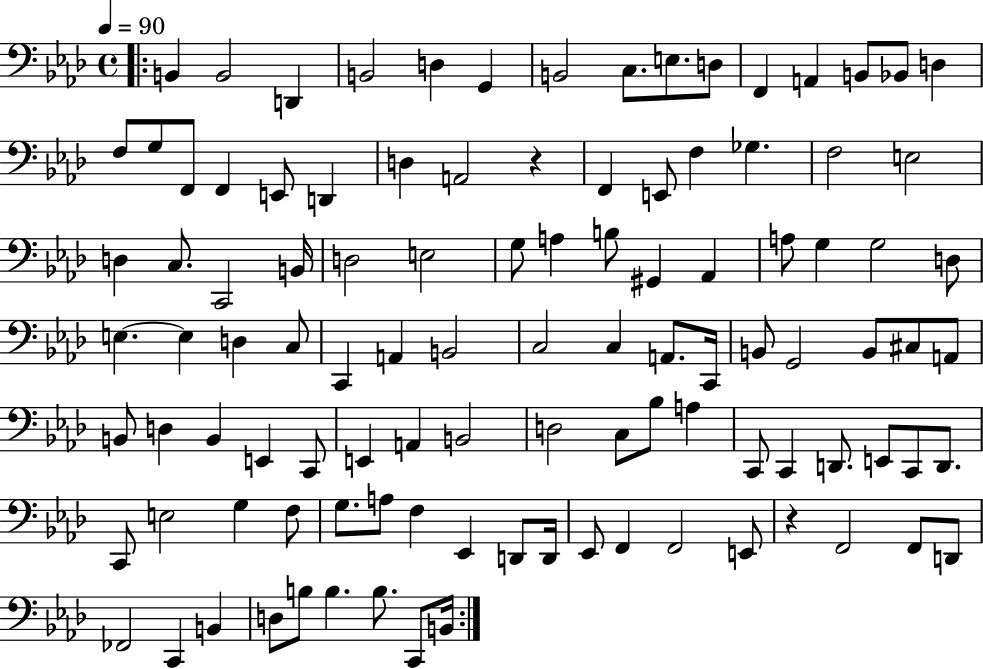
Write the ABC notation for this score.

X:1
T:
M:C
L:1/8
Q:1/4=90
K:Ab clef=bass
|: =B,,2 =B,,4 =D,,2 | =B,,4 =D,2 G,,2 | =B,,4 C,3/2 =E,3/2 =D, | F,,2 =A,,2 =B,, _B,, =D,2 |
F, G, F,, F,,2 =E,, =D,,2 | =D,2 =A,,4 z2 | F,,2 =E,, F,2 _G,3 | F,4 =E,4 |
=D,2 C,3/2 C,,4 =B,,/2 | =D,4 =E,4 | G, =A,2 =B, ^G,,2 _A,,2 | =A, G,2 G,4 =D, |
=E,3- =E,2 =D,2 C, | C,,2 =A,,2 =B,,4 | C,4 C,2 =A,,3/2 C,,/2 | =B,, G,,4 =B,, ^C, =A,, |
=B,, =D,2 =B,,2 =E,,2 C,, | =E,,2 =A,,2 =B,,4 | =D,4 C, B, =A,2 | C,, C,,2 =D,,3/2 =E,, C,, =D,,3/2 |
C,, =E,4 G,2 F, | G,3/2 =A, F,2 E,,2 =D,, =D,,/2 | E,, F,,2 F,,4 =E,, | z2 F,,4 F,, =D,, |
_F,,4 C,,2 =B,,2 | =D, =B, =B,3 =B,3/2 C,, =B,,/2 :|